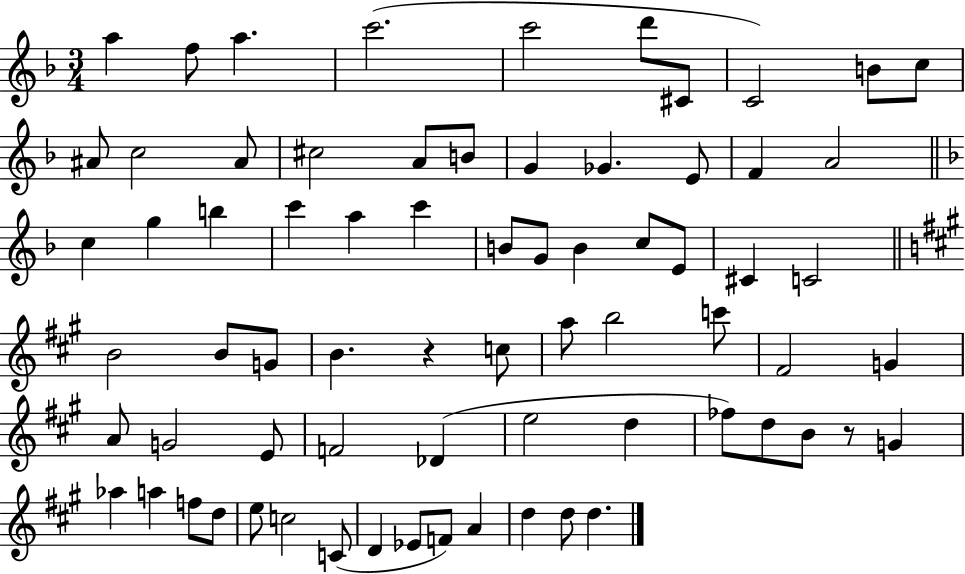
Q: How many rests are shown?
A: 2